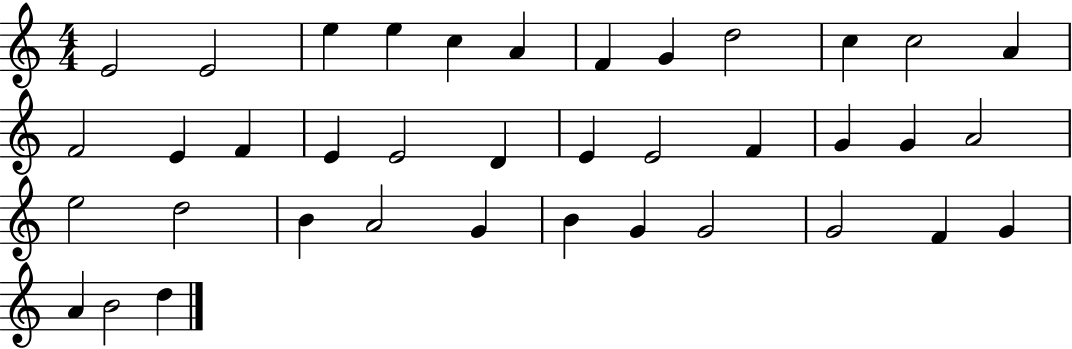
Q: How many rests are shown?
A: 0